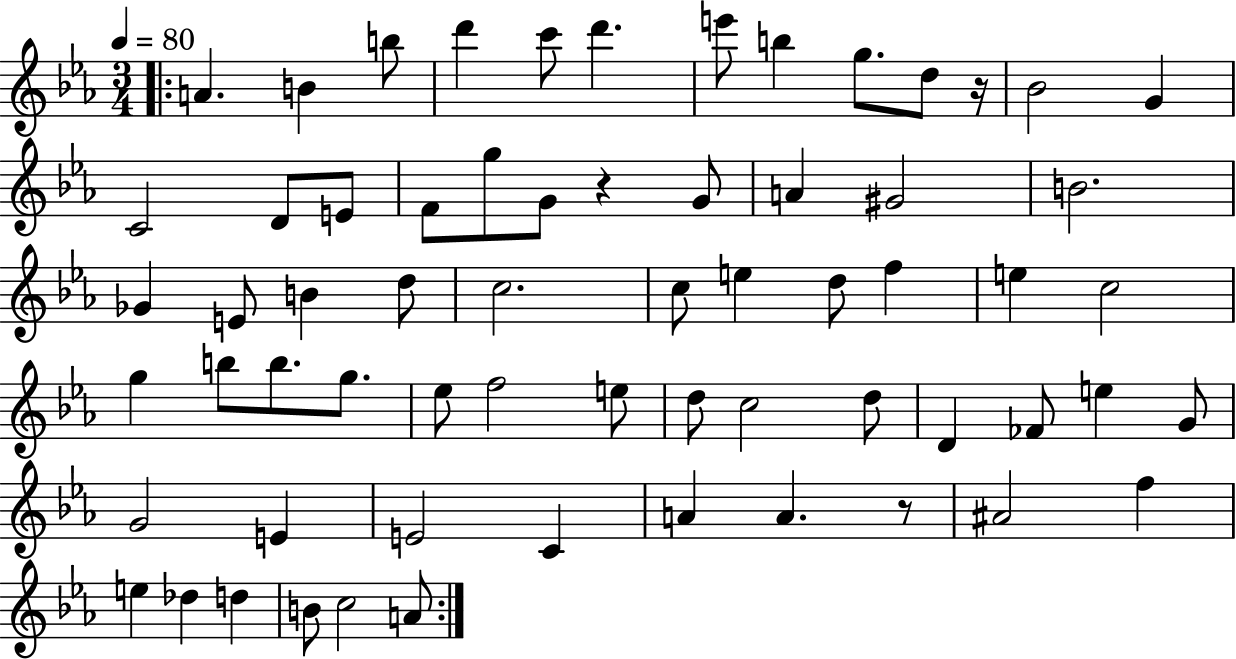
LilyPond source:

{
  \clef treble
  \numericTimeSignature
  \time 3/4
  \key ees \major
  \tempo 4 = 80
  \repeat volta 2 { \bar ".|:" a'4. b'4 b''8 | d'''4 c'''8 d'''4. | e'''8 b''4 g''8. d''8 r16 | bes'2 g'4 | \break c'2 d'8 e'8 | f'8 g''8 g'8 r4 g'8 | a'4 gis'2 | b'2. | \break ges'4 e'8 b'4 d''8 | c''2. | c''8 e''4 d''8 f''4 | e''4 c''2 | \break g''4 b''8 b''8. g''8. | ees''8 f''2 e''8 | d''8 c''2 d''8 | d'4 fes'8 e''4 g'8 | \break g'2 e'4 | e'2 c'4 | a'4 a'4. r8 | ais'2 f''4 | \break e''4 des''4 d''4 | b'8 c''2 a'8 | }
}